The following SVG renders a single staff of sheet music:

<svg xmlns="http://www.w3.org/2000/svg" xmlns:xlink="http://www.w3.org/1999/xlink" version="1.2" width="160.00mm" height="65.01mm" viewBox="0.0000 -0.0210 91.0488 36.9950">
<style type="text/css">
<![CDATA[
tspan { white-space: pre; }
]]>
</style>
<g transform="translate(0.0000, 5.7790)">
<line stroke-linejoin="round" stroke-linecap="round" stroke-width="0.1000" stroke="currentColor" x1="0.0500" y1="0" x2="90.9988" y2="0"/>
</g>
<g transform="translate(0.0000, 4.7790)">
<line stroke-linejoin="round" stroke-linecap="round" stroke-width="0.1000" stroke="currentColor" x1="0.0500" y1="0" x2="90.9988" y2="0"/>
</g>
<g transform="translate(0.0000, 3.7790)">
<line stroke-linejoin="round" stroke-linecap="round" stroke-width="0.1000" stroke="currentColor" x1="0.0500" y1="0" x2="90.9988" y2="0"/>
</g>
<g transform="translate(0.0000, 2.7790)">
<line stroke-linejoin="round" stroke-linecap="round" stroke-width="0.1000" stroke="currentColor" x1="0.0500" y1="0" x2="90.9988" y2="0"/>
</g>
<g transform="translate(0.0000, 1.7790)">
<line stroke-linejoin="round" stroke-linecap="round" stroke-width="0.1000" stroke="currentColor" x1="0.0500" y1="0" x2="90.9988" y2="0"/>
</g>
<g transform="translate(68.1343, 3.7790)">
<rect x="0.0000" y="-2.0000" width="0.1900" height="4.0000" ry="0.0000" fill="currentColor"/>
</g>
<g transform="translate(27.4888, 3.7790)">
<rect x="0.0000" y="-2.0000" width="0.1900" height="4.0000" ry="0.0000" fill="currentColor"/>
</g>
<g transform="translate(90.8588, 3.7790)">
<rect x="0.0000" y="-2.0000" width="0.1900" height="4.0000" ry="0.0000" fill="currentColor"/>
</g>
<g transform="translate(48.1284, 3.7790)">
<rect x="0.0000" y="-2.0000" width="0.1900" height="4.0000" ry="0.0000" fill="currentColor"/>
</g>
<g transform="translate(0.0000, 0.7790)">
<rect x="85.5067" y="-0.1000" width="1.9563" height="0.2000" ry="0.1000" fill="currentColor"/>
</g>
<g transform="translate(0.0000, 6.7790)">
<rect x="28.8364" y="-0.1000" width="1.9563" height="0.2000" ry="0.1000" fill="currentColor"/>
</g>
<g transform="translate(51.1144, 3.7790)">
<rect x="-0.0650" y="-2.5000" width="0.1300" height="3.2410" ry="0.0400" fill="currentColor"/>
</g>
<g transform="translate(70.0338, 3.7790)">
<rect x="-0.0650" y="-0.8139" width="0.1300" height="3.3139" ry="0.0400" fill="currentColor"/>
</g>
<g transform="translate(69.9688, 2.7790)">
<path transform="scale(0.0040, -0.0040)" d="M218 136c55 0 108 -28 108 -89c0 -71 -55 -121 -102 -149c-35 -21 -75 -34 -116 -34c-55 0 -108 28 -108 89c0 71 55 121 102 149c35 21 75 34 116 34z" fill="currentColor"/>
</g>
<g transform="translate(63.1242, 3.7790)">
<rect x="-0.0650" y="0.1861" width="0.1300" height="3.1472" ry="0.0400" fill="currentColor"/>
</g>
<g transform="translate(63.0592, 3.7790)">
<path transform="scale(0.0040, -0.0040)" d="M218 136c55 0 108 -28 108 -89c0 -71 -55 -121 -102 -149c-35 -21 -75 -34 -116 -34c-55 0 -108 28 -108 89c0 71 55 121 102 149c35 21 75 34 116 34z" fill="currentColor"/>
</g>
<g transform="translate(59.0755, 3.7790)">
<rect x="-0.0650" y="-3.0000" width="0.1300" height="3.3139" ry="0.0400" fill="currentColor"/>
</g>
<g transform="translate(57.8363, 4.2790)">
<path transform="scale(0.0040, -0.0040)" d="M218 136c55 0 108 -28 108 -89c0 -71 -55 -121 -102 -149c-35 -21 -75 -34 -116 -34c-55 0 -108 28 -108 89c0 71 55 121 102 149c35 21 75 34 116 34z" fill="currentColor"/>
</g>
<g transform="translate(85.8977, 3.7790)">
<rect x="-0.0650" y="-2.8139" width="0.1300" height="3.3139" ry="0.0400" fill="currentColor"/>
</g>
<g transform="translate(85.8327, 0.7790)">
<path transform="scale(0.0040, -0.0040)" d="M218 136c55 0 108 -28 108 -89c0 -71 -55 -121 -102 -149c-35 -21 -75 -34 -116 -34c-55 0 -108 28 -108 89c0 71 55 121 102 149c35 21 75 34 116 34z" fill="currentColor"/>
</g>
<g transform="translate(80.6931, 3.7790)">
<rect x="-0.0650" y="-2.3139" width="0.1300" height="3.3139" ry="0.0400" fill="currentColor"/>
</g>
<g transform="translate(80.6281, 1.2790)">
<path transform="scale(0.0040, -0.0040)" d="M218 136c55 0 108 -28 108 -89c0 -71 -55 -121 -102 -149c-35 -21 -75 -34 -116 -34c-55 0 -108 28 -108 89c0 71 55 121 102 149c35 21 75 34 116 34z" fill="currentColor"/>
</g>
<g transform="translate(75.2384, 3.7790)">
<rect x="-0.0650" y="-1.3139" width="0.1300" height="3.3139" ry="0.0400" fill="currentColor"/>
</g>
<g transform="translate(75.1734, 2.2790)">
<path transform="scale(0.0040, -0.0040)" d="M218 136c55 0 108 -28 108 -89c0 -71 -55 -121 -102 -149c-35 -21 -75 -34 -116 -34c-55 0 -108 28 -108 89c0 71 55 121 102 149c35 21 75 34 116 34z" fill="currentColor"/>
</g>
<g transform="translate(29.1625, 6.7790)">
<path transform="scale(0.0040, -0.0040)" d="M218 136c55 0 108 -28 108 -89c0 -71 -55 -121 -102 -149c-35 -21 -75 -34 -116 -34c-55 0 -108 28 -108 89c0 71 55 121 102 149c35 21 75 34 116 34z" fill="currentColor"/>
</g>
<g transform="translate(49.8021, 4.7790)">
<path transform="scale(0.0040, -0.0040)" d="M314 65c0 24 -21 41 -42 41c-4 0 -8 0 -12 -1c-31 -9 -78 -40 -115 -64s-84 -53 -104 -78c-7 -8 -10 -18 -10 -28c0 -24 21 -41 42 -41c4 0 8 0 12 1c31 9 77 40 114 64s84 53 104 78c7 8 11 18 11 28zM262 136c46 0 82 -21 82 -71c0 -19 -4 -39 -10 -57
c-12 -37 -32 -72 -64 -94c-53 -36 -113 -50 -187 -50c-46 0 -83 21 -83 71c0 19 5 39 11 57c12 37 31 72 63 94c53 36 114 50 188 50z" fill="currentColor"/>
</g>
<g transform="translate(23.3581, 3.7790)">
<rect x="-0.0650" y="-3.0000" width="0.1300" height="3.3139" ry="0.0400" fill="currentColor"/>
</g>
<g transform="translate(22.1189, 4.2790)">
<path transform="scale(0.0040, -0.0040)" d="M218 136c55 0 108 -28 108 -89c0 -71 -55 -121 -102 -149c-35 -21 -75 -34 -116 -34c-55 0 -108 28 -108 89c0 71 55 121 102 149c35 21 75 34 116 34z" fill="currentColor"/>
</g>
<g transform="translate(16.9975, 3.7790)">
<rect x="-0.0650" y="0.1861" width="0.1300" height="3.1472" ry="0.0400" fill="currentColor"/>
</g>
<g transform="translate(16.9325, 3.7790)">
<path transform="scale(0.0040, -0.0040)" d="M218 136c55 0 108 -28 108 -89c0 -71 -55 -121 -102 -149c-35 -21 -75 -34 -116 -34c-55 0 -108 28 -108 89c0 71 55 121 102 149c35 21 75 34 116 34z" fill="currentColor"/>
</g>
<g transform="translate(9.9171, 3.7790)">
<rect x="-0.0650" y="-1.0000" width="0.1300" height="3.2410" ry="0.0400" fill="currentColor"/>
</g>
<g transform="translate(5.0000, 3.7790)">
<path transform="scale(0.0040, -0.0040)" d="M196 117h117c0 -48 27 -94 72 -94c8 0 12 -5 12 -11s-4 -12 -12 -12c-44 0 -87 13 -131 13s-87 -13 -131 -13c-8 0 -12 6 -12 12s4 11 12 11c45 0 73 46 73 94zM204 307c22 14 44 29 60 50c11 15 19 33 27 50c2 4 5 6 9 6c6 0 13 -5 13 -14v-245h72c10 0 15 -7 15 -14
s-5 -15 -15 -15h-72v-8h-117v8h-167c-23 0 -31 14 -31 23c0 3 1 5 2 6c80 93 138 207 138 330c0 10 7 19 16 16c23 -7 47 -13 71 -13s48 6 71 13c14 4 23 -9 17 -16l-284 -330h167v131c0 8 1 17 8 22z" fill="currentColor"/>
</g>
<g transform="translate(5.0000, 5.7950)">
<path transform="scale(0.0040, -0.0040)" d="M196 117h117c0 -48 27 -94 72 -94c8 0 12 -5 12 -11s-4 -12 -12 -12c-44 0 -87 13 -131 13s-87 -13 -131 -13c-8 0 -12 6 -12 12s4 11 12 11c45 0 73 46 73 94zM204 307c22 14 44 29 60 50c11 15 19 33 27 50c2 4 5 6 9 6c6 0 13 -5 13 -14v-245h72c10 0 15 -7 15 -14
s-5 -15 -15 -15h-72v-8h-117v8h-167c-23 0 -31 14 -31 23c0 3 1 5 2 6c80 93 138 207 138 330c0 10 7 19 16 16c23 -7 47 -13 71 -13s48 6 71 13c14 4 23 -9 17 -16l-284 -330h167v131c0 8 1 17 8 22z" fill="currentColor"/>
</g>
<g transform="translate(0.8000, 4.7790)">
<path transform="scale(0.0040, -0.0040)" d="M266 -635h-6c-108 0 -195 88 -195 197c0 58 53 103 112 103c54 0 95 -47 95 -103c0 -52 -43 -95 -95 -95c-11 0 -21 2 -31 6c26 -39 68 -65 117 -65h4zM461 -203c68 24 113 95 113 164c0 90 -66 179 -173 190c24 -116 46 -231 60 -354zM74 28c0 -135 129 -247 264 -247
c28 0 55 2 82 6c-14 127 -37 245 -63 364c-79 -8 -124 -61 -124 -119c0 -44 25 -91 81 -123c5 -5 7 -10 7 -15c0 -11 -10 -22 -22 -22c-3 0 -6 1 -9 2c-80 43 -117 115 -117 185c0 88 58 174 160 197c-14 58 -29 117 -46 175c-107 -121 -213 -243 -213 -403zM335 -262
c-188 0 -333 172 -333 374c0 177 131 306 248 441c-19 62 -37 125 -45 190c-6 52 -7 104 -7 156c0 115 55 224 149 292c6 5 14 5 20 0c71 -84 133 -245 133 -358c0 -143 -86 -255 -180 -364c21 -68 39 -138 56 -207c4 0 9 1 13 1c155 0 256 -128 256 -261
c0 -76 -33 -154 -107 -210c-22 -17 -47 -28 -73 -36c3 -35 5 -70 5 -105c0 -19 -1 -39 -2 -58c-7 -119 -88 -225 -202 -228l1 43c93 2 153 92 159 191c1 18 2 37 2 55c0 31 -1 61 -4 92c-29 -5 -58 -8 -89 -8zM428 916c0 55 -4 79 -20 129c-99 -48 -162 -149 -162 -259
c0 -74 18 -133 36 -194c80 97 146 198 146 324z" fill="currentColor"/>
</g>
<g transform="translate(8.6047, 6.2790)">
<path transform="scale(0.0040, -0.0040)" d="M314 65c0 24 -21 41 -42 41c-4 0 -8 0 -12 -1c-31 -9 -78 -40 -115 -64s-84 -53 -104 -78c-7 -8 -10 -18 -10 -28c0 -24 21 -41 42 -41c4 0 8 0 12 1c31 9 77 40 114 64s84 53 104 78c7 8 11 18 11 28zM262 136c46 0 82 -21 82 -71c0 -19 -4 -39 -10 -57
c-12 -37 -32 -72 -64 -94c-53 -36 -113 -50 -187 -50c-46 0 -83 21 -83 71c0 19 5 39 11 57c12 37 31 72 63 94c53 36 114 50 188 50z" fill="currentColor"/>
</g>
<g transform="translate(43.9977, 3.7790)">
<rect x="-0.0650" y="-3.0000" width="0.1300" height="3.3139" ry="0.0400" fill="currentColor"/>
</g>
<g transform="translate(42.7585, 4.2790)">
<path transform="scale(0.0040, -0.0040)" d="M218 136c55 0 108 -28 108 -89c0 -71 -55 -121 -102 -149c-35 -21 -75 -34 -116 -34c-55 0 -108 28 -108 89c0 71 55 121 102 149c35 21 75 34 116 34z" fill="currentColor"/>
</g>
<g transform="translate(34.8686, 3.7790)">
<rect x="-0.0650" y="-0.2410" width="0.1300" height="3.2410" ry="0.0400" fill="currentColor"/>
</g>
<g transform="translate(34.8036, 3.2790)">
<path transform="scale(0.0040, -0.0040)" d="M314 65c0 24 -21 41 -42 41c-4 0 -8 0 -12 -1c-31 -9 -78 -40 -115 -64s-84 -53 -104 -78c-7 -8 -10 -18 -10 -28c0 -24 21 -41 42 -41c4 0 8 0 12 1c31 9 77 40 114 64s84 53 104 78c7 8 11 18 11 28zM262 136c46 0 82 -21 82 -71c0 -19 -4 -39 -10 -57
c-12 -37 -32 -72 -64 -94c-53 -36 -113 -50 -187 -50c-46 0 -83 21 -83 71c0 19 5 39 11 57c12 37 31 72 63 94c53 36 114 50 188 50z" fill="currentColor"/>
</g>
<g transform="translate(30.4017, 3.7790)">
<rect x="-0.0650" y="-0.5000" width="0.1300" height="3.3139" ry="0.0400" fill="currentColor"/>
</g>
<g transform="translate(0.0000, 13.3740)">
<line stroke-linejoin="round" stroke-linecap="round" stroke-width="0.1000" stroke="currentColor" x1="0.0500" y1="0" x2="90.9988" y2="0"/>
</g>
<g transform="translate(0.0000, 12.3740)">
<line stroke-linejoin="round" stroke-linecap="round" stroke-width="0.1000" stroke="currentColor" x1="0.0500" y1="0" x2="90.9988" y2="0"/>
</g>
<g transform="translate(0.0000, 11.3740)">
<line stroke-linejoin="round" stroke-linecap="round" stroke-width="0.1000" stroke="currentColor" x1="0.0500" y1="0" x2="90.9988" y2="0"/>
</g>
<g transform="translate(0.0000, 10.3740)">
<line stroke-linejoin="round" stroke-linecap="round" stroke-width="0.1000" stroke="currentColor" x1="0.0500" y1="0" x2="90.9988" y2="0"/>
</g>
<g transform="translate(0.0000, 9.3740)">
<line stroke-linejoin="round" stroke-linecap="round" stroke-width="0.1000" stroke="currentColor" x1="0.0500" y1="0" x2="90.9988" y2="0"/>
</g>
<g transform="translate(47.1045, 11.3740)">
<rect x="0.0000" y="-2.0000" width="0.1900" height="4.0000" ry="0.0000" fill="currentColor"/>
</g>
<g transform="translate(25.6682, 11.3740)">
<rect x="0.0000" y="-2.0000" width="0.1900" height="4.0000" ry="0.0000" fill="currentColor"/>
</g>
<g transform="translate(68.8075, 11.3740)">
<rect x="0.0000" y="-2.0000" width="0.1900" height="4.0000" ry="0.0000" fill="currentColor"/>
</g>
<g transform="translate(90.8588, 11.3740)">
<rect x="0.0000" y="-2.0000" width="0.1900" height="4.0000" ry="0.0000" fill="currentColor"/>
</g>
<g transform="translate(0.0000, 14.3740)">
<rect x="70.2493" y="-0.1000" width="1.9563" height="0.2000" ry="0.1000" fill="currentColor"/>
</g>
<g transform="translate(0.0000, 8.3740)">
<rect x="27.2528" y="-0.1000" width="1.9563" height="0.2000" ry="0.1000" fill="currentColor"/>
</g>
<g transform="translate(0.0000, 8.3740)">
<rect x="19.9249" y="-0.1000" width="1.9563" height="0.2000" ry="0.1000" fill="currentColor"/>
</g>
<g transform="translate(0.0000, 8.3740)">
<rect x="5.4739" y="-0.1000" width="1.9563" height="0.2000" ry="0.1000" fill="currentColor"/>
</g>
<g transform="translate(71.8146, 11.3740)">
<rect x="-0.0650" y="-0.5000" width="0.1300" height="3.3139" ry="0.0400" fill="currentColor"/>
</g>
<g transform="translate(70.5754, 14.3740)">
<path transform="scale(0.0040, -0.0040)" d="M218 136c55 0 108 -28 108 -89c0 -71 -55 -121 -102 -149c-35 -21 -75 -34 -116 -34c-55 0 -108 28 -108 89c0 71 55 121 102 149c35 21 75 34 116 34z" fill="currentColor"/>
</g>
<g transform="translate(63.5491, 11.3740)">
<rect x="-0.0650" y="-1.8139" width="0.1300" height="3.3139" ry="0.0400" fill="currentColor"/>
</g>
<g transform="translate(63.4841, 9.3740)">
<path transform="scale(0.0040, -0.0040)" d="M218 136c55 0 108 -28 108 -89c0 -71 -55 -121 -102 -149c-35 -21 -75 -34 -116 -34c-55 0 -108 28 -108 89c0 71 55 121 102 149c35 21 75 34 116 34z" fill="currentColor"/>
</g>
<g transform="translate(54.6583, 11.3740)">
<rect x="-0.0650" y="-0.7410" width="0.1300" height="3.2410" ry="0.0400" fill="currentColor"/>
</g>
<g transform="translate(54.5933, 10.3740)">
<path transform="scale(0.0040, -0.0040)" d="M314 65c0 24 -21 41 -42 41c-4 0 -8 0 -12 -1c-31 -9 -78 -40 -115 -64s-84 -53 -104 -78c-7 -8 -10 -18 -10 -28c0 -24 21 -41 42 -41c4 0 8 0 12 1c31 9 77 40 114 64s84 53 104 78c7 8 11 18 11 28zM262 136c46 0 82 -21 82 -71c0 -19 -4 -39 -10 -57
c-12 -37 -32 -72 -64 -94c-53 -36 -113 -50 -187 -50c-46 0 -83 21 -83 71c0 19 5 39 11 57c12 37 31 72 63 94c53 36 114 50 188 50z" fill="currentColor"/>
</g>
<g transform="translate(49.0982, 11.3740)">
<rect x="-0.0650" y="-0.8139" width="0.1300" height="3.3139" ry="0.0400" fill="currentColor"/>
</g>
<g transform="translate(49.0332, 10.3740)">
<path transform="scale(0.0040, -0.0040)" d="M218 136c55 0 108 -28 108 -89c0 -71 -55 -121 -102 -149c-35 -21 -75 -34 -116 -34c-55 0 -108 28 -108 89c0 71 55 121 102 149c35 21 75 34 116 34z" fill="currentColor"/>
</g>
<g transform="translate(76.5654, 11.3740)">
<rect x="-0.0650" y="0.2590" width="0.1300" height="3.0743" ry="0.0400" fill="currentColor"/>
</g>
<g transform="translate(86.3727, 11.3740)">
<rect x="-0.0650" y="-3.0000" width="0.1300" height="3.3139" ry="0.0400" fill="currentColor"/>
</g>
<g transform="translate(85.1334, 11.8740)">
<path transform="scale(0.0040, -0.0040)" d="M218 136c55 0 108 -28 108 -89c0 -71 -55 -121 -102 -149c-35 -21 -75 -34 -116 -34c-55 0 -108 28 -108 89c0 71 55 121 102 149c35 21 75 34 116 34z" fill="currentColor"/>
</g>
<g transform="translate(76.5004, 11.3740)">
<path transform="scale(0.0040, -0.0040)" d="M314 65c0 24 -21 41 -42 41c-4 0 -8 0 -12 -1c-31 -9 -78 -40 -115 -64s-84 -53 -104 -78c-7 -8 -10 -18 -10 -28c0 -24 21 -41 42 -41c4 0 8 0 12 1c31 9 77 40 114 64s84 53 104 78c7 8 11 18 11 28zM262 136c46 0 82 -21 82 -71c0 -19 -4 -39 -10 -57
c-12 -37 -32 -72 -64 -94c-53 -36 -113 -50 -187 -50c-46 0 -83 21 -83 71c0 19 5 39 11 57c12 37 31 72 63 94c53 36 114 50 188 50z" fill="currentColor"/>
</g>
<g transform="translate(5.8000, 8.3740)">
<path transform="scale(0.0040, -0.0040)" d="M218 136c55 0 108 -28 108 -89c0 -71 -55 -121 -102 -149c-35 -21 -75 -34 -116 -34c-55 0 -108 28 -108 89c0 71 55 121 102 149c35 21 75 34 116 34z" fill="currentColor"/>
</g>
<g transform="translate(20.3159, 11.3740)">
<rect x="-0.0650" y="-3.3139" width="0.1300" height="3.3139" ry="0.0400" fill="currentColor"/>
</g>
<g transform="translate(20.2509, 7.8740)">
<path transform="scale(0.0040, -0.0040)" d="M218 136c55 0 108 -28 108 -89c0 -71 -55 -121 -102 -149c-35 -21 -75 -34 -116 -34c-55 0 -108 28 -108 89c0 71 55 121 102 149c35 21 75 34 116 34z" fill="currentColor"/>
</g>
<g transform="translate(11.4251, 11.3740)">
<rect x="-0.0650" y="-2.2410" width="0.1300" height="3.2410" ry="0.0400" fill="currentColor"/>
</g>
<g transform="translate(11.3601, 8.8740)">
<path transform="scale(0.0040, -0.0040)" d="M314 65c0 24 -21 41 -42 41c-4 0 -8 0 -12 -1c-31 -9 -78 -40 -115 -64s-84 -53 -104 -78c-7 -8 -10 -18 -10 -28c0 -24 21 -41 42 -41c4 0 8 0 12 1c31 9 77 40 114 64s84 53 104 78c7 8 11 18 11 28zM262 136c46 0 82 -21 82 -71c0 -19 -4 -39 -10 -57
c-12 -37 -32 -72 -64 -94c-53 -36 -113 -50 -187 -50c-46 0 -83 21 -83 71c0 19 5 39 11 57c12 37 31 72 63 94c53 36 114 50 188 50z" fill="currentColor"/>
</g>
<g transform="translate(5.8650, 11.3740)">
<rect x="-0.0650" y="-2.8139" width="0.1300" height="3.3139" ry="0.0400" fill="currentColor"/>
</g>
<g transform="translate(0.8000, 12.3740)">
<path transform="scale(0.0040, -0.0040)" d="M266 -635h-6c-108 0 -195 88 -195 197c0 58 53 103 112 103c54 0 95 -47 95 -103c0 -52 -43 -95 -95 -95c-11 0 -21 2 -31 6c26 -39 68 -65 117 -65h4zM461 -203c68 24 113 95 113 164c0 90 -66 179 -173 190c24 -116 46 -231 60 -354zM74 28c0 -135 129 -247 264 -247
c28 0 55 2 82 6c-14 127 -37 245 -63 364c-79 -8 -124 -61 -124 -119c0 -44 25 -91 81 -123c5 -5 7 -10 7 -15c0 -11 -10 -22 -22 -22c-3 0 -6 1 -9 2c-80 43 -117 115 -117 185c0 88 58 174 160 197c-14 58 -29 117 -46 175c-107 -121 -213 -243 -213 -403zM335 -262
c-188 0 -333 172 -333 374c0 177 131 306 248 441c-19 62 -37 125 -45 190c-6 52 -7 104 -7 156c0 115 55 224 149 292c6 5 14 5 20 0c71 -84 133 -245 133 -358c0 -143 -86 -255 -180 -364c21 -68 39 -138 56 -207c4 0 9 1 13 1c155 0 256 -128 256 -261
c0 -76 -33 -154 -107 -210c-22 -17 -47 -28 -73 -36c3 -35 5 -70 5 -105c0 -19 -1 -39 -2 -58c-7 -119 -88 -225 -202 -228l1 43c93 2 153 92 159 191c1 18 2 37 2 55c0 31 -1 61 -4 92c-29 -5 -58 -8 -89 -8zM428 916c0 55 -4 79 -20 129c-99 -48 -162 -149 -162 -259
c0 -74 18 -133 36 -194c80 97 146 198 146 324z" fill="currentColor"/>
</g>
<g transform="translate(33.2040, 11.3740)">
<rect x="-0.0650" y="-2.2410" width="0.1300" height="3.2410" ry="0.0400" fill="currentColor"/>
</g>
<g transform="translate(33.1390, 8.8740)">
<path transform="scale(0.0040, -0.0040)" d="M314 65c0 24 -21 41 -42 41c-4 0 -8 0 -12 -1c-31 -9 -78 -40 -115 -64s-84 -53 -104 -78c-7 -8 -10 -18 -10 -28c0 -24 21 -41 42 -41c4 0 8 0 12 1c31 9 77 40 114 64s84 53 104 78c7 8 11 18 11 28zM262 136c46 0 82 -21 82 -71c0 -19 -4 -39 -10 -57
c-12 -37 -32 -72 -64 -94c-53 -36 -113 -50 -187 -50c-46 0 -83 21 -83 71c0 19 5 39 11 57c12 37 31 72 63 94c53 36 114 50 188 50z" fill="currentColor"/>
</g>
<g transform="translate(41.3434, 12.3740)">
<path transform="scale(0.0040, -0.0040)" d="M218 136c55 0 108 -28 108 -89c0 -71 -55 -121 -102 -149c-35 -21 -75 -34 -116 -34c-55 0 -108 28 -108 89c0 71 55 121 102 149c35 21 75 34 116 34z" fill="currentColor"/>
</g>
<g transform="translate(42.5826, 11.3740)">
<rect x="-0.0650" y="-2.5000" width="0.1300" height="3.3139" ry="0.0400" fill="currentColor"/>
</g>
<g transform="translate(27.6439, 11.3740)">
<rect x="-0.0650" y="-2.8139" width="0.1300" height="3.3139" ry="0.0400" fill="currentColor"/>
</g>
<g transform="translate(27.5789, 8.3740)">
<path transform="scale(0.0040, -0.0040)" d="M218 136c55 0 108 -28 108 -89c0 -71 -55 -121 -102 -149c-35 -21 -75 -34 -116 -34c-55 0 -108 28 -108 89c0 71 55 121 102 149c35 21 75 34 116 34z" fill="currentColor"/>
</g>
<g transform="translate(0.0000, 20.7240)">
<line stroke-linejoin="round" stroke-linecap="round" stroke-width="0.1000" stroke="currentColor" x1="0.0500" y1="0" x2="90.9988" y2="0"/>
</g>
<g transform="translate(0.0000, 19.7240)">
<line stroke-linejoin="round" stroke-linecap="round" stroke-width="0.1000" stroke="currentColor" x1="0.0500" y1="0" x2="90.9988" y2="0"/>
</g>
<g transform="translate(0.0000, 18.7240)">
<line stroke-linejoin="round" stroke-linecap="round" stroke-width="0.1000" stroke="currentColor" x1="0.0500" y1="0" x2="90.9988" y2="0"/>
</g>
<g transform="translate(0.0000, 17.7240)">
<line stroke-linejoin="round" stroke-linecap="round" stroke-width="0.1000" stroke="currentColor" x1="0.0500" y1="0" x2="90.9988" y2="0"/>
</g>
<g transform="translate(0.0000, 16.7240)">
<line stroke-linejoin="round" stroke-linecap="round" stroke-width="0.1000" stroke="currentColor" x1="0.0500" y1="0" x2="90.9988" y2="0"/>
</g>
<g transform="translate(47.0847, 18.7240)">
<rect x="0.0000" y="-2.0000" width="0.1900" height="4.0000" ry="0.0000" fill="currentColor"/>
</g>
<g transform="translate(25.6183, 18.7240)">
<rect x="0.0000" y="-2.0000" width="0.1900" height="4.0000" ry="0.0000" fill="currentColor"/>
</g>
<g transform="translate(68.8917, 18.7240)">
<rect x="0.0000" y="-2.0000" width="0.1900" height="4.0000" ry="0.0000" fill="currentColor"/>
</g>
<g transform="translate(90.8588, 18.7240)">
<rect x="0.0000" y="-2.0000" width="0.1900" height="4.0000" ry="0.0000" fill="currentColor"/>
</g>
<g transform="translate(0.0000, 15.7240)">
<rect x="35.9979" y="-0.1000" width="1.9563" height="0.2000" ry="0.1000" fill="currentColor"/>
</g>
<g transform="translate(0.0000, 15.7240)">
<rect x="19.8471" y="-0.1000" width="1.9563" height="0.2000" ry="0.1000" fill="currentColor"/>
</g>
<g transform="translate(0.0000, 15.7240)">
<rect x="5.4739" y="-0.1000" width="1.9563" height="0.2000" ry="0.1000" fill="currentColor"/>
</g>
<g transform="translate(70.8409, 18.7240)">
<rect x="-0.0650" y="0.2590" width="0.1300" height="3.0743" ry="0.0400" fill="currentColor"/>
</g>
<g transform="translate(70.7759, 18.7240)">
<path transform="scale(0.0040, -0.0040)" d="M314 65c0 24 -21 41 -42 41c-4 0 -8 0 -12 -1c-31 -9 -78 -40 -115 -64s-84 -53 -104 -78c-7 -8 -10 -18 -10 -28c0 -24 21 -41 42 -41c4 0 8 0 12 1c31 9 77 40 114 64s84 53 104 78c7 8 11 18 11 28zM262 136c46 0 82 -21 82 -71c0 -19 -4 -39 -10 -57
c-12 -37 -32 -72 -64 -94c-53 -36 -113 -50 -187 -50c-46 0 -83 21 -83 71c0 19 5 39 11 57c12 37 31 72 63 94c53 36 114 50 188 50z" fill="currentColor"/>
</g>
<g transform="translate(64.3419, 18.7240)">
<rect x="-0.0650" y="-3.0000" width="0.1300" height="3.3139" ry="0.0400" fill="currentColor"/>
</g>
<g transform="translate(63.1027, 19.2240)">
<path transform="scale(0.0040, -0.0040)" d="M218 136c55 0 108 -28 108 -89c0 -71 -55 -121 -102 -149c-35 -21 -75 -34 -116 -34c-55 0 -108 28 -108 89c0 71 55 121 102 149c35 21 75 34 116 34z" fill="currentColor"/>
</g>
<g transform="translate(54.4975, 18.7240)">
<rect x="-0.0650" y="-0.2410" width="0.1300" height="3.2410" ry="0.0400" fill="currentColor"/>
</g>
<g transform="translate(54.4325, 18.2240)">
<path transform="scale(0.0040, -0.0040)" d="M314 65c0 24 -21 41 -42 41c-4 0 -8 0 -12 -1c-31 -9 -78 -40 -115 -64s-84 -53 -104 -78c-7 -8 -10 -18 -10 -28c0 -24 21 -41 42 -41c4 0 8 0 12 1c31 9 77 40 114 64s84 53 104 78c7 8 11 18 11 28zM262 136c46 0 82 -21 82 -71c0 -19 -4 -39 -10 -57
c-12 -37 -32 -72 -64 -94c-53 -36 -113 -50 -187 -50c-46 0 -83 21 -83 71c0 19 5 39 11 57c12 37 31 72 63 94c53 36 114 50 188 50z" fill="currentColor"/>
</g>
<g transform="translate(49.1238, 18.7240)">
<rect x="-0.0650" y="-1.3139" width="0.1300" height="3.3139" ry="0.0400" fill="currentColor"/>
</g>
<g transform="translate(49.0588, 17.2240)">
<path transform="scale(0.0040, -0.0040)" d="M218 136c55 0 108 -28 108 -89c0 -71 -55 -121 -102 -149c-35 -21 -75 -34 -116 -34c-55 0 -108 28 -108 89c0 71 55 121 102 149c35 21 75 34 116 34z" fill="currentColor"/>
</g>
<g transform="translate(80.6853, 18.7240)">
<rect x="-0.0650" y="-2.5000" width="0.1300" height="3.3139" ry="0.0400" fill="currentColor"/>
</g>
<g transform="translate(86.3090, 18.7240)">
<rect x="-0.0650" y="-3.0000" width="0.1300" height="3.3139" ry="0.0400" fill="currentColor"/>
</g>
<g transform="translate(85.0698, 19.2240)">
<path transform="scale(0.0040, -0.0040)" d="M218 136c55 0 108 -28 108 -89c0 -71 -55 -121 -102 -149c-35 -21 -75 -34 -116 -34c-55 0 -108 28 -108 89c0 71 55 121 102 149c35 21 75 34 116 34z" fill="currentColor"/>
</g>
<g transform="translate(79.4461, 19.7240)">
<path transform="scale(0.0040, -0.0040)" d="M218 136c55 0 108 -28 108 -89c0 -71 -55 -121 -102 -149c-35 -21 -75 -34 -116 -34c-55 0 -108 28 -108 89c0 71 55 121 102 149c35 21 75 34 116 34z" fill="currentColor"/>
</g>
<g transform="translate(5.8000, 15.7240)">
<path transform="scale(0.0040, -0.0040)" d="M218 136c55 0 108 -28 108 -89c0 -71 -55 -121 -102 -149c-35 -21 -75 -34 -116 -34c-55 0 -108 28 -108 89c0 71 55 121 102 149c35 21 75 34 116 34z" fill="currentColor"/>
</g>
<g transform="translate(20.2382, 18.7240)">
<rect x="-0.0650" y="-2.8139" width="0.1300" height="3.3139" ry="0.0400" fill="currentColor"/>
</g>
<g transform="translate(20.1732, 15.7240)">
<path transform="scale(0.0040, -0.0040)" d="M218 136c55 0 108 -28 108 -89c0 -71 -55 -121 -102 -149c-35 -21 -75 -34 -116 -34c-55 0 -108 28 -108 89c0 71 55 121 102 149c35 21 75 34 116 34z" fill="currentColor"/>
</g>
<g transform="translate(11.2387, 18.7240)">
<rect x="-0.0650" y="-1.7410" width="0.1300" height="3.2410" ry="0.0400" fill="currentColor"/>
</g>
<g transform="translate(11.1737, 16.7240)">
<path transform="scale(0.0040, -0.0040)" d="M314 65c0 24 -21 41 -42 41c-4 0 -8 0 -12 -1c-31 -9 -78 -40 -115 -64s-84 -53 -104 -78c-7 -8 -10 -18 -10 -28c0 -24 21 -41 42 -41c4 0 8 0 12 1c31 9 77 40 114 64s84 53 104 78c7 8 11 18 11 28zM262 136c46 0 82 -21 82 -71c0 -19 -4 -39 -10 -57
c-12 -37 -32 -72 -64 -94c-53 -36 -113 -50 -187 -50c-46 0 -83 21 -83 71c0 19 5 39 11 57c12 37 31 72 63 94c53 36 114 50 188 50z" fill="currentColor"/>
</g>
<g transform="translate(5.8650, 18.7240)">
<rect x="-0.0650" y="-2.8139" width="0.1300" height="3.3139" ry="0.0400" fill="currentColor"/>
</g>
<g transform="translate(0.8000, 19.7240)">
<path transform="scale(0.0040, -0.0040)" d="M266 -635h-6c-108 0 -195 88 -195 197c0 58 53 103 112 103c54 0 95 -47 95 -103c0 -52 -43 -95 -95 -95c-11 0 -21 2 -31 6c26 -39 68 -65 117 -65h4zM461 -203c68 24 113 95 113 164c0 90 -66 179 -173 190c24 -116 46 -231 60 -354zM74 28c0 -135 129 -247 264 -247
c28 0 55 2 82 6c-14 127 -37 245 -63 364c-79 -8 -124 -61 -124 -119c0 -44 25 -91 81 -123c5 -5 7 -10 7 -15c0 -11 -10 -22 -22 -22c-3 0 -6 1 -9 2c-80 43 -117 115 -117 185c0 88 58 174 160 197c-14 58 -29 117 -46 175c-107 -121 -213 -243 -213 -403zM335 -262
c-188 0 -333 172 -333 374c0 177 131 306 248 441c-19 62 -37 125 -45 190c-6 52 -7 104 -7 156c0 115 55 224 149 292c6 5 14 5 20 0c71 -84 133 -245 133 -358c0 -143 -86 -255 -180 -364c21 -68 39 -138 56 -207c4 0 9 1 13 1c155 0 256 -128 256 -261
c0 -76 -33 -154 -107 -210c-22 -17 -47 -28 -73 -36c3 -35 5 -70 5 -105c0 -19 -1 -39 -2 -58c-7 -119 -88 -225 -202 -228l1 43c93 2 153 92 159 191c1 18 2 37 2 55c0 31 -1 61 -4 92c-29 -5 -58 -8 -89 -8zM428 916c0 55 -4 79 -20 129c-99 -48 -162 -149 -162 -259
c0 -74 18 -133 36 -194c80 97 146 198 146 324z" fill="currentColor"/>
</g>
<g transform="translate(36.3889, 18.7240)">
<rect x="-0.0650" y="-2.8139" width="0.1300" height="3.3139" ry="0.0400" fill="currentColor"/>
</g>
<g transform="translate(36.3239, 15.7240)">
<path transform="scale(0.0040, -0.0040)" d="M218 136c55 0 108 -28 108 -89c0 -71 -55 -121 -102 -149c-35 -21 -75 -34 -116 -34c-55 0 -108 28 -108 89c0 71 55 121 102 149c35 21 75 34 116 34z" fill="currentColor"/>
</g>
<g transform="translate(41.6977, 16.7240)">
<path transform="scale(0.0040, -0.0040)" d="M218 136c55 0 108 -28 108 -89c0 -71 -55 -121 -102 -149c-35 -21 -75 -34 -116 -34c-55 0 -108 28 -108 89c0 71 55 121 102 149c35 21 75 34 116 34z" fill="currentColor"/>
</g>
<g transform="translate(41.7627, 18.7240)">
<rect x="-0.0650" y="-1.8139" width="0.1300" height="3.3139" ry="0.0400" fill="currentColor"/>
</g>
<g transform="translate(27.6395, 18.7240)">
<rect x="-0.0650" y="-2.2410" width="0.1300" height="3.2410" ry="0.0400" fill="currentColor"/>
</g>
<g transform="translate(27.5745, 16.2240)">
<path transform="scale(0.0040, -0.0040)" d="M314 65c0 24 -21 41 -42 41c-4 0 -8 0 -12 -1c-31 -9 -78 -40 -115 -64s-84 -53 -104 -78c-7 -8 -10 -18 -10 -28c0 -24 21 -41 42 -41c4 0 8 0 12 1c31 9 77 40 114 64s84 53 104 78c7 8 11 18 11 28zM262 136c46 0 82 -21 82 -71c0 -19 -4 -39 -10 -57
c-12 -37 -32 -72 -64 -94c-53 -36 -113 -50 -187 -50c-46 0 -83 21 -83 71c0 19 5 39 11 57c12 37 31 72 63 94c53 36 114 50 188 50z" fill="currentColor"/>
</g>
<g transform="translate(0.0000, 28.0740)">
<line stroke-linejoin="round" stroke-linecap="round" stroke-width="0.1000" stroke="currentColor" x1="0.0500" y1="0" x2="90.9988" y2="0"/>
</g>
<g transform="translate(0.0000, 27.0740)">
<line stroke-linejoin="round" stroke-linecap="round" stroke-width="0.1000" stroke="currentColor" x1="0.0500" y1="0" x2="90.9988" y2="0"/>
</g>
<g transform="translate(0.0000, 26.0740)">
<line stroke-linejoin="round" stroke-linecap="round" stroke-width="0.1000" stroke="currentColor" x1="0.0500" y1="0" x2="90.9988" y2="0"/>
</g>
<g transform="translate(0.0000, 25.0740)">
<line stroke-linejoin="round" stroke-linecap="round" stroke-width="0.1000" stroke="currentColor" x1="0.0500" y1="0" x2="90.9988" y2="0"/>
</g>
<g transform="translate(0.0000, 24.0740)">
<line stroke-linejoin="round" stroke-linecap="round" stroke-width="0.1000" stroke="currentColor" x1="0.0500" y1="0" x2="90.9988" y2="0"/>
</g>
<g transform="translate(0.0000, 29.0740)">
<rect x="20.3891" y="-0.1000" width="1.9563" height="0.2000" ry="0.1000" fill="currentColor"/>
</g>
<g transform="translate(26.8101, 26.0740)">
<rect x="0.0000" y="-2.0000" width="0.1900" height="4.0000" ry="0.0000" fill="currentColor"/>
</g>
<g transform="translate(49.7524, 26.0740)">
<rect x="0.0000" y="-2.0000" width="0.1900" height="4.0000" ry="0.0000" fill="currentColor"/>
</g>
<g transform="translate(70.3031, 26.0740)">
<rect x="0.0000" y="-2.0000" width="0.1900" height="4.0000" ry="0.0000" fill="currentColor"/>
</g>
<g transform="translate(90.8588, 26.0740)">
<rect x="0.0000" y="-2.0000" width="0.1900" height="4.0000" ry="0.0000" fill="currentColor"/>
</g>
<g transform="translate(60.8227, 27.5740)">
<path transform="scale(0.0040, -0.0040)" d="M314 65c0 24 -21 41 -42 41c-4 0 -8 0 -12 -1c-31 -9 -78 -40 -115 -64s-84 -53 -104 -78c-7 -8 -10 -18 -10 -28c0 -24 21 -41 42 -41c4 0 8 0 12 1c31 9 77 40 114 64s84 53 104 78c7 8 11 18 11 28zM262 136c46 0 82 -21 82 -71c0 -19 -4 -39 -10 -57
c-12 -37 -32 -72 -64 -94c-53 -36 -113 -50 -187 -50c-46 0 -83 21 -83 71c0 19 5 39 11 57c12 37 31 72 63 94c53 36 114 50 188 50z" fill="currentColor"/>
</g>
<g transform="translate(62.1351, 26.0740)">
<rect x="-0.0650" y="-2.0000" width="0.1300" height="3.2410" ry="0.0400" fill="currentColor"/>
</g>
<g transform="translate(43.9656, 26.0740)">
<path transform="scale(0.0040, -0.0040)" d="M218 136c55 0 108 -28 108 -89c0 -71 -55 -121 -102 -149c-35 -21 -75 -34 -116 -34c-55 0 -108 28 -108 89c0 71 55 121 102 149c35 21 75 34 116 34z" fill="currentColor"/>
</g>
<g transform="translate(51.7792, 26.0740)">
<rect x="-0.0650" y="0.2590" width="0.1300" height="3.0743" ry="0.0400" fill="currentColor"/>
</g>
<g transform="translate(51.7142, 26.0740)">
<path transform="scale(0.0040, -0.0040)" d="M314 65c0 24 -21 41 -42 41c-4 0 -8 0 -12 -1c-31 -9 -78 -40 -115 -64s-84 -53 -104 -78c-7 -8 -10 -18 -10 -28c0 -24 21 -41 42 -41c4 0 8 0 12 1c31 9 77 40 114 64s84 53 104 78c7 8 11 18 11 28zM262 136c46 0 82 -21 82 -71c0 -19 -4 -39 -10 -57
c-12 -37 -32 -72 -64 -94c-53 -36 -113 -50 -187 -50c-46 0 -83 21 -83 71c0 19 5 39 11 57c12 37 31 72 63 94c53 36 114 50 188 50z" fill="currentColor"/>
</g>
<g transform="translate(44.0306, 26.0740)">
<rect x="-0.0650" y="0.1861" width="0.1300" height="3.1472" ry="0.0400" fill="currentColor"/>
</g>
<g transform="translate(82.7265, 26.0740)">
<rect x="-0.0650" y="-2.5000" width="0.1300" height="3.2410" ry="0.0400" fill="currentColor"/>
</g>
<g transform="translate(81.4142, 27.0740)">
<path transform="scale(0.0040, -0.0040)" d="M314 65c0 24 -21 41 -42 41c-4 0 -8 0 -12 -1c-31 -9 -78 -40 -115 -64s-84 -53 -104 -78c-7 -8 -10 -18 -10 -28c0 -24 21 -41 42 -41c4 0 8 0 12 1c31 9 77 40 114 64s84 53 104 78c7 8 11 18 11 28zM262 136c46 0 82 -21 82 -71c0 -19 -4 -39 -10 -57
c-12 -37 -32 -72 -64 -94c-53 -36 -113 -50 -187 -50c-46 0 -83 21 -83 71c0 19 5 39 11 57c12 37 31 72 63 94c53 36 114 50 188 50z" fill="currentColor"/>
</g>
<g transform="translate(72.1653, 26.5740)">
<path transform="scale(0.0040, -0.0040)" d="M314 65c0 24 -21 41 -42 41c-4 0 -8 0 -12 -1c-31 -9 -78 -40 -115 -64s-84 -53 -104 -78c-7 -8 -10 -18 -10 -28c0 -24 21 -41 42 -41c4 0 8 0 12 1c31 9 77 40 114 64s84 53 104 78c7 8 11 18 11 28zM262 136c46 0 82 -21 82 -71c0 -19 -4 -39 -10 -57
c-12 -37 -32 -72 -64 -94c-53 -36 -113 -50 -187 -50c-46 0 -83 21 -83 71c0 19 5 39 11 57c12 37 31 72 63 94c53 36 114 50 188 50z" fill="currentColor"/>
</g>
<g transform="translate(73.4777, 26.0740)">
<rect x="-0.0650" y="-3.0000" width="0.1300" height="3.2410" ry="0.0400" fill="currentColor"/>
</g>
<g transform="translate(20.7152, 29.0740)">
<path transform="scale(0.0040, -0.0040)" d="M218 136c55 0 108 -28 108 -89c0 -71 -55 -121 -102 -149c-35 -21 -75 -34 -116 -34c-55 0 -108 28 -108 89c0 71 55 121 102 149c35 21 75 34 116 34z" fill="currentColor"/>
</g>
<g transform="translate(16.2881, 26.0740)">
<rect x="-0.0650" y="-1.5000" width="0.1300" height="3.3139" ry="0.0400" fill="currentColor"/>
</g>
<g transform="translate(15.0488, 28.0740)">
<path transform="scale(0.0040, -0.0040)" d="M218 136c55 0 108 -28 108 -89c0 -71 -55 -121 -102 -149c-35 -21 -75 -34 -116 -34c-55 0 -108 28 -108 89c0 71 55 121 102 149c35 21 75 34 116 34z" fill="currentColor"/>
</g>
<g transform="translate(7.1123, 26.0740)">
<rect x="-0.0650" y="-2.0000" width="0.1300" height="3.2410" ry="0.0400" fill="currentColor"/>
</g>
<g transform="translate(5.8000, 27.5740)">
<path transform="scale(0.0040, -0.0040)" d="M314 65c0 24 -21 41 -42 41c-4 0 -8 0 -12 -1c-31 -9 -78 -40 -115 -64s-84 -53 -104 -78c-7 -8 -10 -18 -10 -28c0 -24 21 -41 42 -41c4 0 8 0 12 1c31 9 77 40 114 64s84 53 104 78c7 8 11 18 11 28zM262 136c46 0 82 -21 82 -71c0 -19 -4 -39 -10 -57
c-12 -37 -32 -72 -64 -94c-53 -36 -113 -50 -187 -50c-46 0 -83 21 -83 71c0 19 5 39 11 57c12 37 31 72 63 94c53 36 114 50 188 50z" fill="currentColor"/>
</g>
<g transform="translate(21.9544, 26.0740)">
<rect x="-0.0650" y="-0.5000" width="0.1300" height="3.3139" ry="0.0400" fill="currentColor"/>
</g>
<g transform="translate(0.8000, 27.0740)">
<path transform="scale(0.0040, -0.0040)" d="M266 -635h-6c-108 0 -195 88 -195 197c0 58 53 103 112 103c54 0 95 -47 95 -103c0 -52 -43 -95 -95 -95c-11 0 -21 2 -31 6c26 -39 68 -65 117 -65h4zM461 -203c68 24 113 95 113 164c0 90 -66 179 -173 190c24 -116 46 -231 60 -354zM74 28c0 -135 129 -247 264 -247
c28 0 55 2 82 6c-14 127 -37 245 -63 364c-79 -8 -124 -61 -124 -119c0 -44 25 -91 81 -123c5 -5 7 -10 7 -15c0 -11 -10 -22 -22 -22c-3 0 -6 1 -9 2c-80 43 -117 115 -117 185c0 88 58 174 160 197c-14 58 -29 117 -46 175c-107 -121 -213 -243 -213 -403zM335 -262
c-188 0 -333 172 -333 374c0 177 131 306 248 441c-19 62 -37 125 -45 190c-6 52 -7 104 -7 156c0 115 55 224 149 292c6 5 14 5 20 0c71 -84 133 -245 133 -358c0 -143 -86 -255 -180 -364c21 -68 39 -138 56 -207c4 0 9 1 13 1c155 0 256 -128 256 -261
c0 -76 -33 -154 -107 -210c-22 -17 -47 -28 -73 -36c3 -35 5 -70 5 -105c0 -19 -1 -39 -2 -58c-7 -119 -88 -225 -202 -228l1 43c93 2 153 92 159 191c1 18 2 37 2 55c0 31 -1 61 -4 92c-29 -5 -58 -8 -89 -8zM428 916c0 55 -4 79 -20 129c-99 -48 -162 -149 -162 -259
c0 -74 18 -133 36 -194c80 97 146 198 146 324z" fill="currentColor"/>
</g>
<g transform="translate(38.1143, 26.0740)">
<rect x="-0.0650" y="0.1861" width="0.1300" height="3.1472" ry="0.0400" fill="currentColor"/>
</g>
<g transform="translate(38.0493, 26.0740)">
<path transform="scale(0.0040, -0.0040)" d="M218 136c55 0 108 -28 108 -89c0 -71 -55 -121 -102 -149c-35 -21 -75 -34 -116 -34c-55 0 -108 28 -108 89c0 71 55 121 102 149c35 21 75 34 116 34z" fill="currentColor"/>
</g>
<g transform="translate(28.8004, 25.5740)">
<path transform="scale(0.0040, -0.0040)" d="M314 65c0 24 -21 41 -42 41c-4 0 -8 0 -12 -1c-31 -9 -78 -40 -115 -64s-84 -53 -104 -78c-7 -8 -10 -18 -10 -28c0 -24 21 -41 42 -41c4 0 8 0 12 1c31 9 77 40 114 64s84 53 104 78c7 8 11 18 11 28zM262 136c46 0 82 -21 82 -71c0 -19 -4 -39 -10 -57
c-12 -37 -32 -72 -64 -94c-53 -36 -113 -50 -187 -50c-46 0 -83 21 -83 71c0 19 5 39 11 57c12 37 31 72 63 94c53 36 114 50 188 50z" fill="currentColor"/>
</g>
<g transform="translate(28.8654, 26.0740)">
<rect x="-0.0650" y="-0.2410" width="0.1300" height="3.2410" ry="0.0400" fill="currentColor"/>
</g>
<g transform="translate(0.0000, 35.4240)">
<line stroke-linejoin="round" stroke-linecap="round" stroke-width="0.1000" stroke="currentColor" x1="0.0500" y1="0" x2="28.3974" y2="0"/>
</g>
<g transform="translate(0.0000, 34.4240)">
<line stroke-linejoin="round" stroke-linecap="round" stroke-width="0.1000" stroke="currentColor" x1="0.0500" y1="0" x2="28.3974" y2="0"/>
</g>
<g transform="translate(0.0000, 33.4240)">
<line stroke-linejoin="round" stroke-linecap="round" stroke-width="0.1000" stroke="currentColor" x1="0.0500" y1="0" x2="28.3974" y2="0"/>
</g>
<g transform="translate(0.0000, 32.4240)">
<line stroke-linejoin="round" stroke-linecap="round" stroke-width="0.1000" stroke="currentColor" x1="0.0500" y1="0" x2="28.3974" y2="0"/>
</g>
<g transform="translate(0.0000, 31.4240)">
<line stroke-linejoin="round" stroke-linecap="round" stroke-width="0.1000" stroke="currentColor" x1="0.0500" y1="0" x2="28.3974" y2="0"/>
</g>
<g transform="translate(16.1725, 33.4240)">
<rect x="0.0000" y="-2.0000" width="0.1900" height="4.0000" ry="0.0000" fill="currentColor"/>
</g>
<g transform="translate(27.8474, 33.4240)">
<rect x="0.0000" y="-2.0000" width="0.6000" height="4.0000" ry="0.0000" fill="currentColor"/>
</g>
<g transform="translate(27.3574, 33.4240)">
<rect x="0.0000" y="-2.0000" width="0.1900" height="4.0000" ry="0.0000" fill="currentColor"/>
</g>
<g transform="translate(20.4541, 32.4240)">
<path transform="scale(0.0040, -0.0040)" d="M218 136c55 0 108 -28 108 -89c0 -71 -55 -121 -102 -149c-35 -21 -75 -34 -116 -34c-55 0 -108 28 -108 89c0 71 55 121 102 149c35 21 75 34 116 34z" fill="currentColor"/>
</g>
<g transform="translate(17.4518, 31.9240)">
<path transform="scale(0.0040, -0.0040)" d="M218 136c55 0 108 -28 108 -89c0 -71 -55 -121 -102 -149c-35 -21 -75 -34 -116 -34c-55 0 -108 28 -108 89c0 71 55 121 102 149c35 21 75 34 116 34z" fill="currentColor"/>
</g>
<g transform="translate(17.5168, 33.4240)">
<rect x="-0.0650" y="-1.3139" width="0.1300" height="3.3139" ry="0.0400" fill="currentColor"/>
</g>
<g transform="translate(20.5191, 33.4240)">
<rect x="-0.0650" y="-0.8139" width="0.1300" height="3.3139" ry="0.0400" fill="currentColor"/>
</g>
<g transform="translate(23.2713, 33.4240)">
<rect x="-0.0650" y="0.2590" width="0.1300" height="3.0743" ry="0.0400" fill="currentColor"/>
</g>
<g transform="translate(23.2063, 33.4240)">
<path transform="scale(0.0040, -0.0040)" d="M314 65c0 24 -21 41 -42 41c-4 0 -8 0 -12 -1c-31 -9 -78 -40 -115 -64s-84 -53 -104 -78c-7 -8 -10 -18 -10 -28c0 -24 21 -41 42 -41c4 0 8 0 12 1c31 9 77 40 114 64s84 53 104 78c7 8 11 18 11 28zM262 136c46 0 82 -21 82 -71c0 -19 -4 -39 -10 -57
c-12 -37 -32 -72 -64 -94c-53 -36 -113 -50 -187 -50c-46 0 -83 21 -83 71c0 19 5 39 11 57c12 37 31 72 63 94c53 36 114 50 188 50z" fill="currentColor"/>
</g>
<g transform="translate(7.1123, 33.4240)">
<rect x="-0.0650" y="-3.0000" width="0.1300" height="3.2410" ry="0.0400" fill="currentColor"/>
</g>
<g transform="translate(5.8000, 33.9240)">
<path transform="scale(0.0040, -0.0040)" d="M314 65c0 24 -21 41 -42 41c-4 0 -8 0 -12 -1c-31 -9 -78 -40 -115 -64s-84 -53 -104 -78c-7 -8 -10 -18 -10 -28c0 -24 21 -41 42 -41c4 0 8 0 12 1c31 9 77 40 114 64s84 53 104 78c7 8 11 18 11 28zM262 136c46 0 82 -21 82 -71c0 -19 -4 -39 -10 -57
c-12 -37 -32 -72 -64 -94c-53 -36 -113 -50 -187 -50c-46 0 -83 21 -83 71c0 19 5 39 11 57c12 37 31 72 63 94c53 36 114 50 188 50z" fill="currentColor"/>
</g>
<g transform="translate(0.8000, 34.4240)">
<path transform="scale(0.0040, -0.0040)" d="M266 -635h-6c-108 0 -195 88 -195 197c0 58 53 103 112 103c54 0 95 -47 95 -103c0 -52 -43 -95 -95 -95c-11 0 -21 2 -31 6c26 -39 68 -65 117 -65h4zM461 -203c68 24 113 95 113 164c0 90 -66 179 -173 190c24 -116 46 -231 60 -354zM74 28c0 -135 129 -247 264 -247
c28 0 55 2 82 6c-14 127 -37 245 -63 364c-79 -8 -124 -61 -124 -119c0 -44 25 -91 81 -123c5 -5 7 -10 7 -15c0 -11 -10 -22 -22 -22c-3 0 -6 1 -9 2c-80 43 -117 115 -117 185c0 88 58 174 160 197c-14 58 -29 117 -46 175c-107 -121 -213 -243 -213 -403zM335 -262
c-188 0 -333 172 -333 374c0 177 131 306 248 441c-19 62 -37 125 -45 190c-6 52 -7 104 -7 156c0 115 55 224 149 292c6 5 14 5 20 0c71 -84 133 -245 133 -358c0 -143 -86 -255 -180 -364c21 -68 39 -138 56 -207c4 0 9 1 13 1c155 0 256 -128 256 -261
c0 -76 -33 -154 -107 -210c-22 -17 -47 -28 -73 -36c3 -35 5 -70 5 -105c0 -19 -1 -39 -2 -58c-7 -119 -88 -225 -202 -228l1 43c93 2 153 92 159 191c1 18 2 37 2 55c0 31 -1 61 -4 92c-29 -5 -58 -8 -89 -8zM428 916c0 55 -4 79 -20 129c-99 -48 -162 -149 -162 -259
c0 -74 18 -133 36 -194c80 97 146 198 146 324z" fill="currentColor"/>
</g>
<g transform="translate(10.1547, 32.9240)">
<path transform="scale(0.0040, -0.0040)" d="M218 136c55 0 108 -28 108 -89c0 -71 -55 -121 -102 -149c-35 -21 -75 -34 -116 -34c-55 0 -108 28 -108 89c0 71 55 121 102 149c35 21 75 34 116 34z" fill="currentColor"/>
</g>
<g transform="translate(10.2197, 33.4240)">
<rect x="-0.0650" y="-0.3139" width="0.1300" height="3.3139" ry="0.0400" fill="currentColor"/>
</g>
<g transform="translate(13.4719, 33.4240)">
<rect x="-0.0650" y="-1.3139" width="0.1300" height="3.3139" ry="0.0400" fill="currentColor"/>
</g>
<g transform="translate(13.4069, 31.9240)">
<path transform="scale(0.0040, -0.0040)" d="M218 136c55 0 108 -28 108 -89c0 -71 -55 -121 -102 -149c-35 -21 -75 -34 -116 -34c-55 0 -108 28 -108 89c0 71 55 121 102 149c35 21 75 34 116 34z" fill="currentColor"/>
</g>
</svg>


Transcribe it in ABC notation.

X:1
T:
M:4/4
L:1/8
K:C
D4 B2 A2 | C2 c4 A2 | G4 A2 B2 | d2 e2 g2 a2 |
a2 g4 b2 | a2 g4 G2 | d2 d4 f2 | C2 B4 A2 |
a2 f4 a2 | g4 a2 f2 | e2 c4 A2 | B4 G2 A2 |
F4 E2 C2 | c4 B2 B2 | B4 F4 | A4 G4 |
A4 c2 e2 | e2 d2 B4 |]